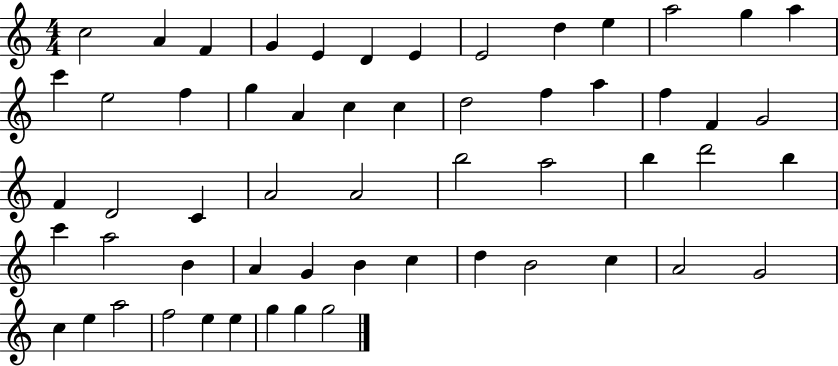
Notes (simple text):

C5/h A4/q F4/q G4/q E4/q D4/q E4/q E4/h D5/q E5/q A5/h G5/q A5/q C6/q E5/h F5/q G5/q A4/q C5/q C5/q D5/h F5/q A5/q F5/q F4/q G4/h F4/q D4/h C4/q A4/h A4/h B5/h A5/h B5/q D6/h B5/q C6/q A5/h B4/q A4/q G4/q B4/q C5/q D5/q B4/h C5/q A4/h G4/h C5/q E5/q A5/h F5/h E5/q E5/q G5/q G5/q G5/h